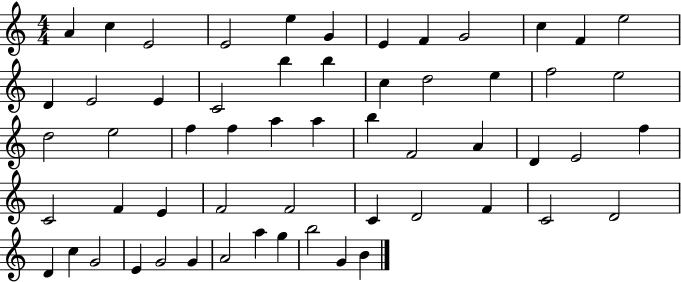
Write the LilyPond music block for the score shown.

{
  \clef treble
  \numericTimeSignature
  \time 4/4
  \key c \major
  a'4 c''4 e'2 | e'2 e''4 g'4 | e'4 f'4 g'2 | c''4 f'4 e''2 | \break d'4 e'2 e'4 | c'2 b''4 b''4 | c''4 d''2 e''4 | f''2 e''2 | \break d''2 e''2 | f''4 f''4 a''4 a''4 | b''4 f'2 a'4 | d'4 e'2 f''4 | \break c'2 f'4 e'4 | f'2 f'2 | c'4 d'2 f'4 | c'2 d'2 | \break d'4 c''4 g'2 | e'4 g'2 g'4 | a'2 a''4 g''4 | b''2 g'4 b'4 | \break \bar "|."
}